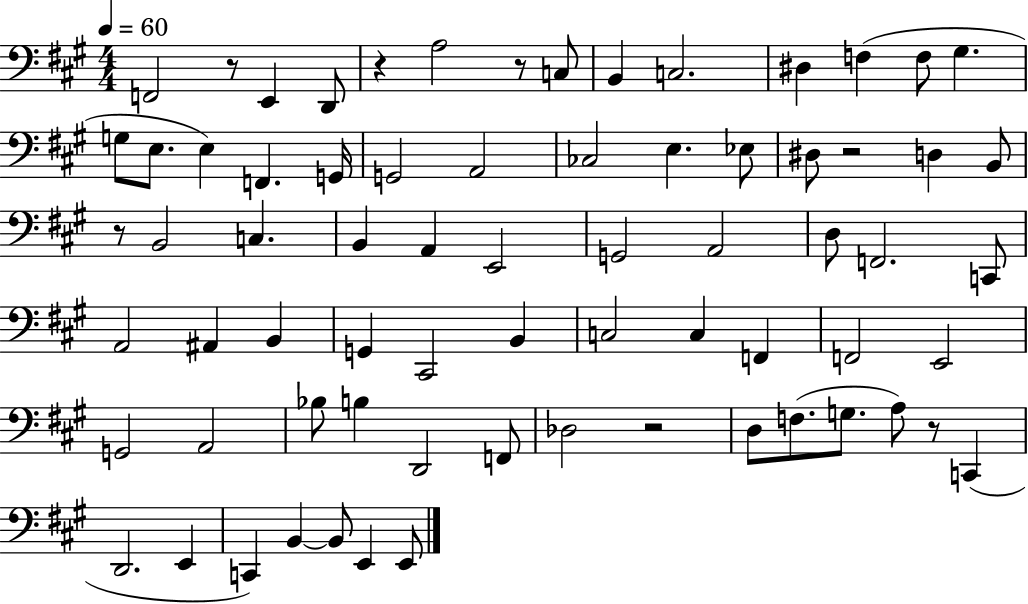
F2/h R/e E2/q D2/e R/q A3/h R/e C3/e B2/q C3/h. D#3/q F3/q F3/e G#3/q. G3/e E3/e. E3/q F2/q. G2/s G2/h A2/h Cb3/h E3/q. Eb3/e D#3/e R/h D3/q B2/e R/e B2/h C3/q. B2/q A2/q E2/h G2/h A2/h D3/e F2/h. C2/e A2/h A#2/q B2/q G2/q C#2/h B2/q C3/h C3/q F2/q F2/h E2/h G2/h A2/h Bb3/e B3/q D2/h F2/e Db3/h R/h D3/e F3/e. G3/e. A3/e R/e C2/q D2/h. E2/q C2/q B2/q B2/e E2/q E2/e